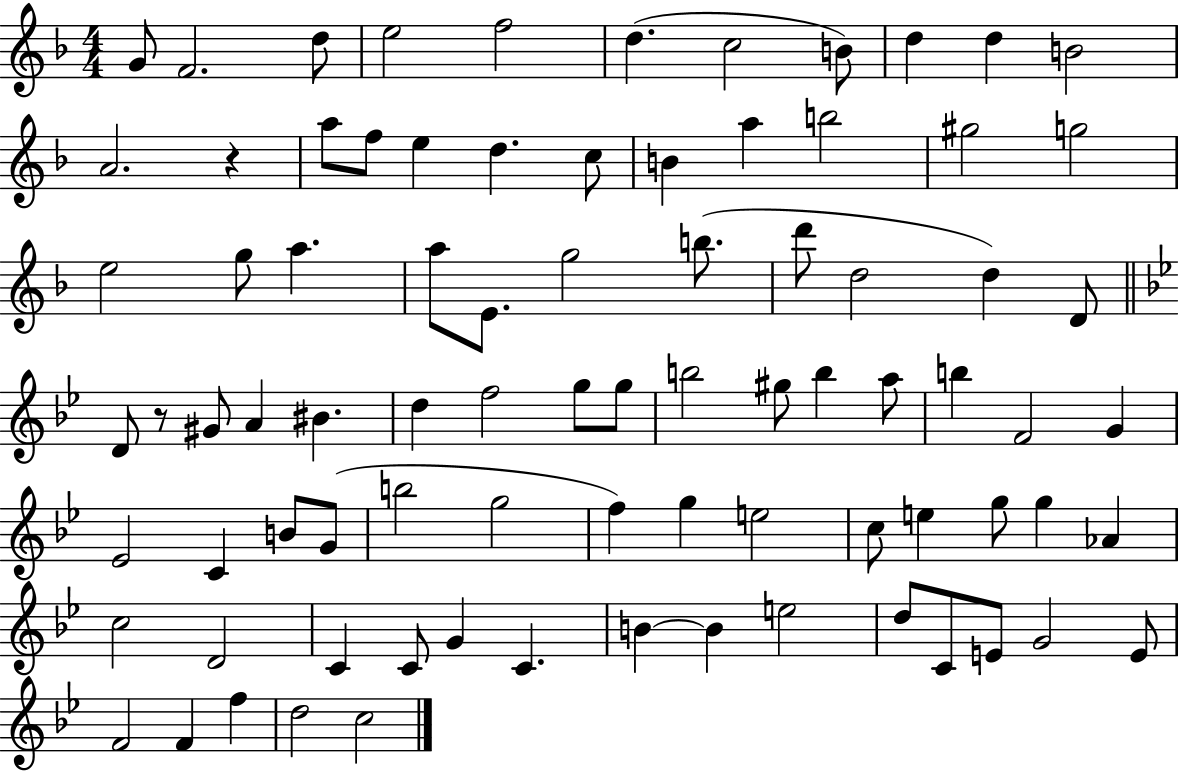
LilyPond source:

{
  \clef treble
  \numericTimeSignature
  \time 4/4
  \key f \major
  g'8 f'2. d''8 | e''2 f''2 | d''4.( c''2 b'8) | d''4 d''4 b'2 | \break a'2. r4 | a''8 f''8 e''4 d''4. c''8 | b'4 a''4 b''2 | gis''2 g''2 | \break e''2 g''8 a''4. | a''8 e'8. g''2 b''8.( | d'''8 d''2 d''4) d'8 | \bar "||" \break \key bes \major d'8 r8 gis'8 a'4 bis'4. | d''4 f''2 g''8 g''8 | b''2 gis''8 b''4 a''8 | b''4 f'2 g'4 | \break ees'2 c'4 b'8 g'8( | b''2 g''2 | f''4) g''4 e''2 | c''8 e''4 g''8 g''4 aes'4 | \break c''2 d'2 | c'4 c'8 g'4 c'4. | b'4~ b'4 e''2 | d''8 c'8 e'8 g'2 e'8 | \break f'2 f'4 f''4 | d''2 c''2 | \bar "|."
}